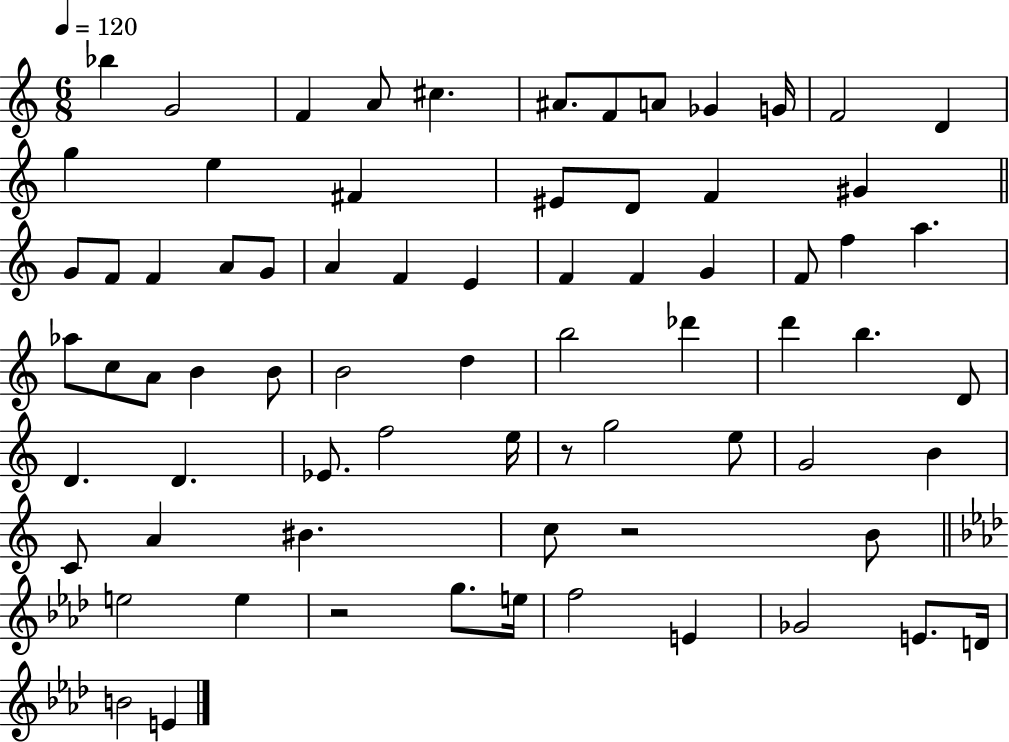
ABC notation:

X:1
T:
M:6/8
L:1/8
Q:1/4=120
K:C
_b2 G4 | F2 A ^c3 | ^A3/2 F =A _G2 =G/2 | F4 D2 |
g2 e2 ^F2 | ^E D F2 ^G2 ||
K:C
G F F2 A G | A2 F2 E2 | F2 F2 G2 | F f2 a3 |
_a c =A B2 B | B4 d2 | b4 _d'2 | d'2 b3 D |
D3 D3 | _E3/2 f4 =e/2 | z g4 e | G4 B2 |
C A2 ^B3 | c z4 B ||
K:Ab
=e4 =e2 | z4 g3/2 =e/2 | f4 =E2 | _G4 =E3/2 =D/2 |
=B4 =E2 |]